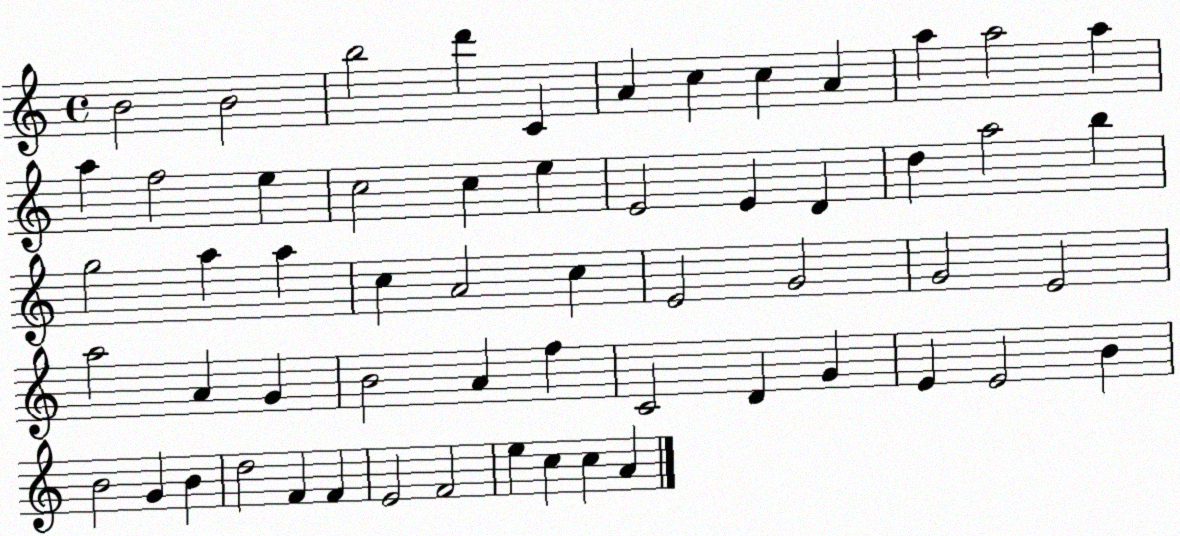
X:1
T:
M:C
L:1/8
K:C
B4 B4 | b4 d'2 C2 | A2 c2 c2 A2 | a2 a4 a2 |
a2 f4 e2 | c4 c2 e2 | E4 E2 D2 | d2 a4 b2 |
g4 a2 a2 | c2 A4 c2 | E4 G4 | G4 E4 |
a4 A2 G2 | B4 A2 f2 | C4 D2 G2 | E2 E4 B2 |
B4 G2 B2 | d4 F2 F2 | E4 F4 | e2 c2 c2 A2 |]